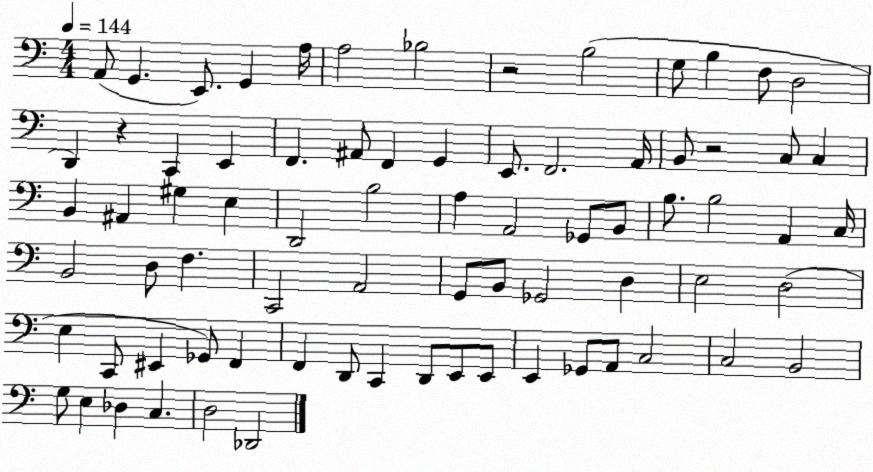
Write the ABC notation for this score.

X:1
T:
M:4/4
L:1/8
Q:1/4=144
K:C clef=bass
(A,, G,,3 E,,3/2) G,,2 A,/2 | A,4 _B,4 | z4 (B,4 | G, B,2 F, D,4 |
D,,2) z2 C,,2 E,,2 | F,,3 ^A,, F,,2 G,,2 | E,,3/2 F,,6 A,,/2 | B,, z4 C, C,2 |
B,,2 ^A,,2 ^G,2 E,2 | D,,4 B,4 | A,2 A,,4 _G,, B,, | B,3/2 B,4 A,,2 C,/2 |
B,,4 D, F,3 | C,,4 A,,4 | G,, B,, _G,,4 D,2 | E,4 (D,4 |
E,2 C,, ^E,,2 _G,,) F,,2 | F,,2 D,, C,,2 D,, E,, E,, | E,,2 _G,, A,, C,4 | C,4 B,,4 |
G, E,2 _D,2 C,3 | D,4 _D,,4 |]